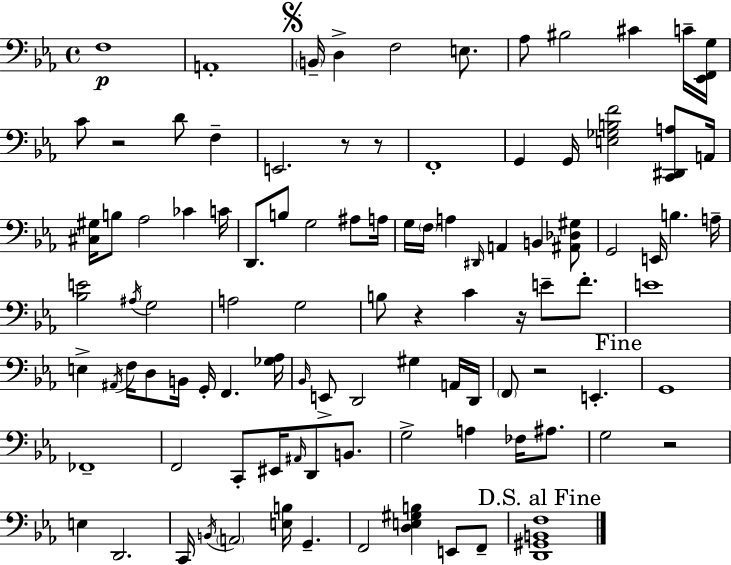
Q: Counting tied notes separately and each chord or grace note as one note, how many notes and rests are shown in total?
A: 100